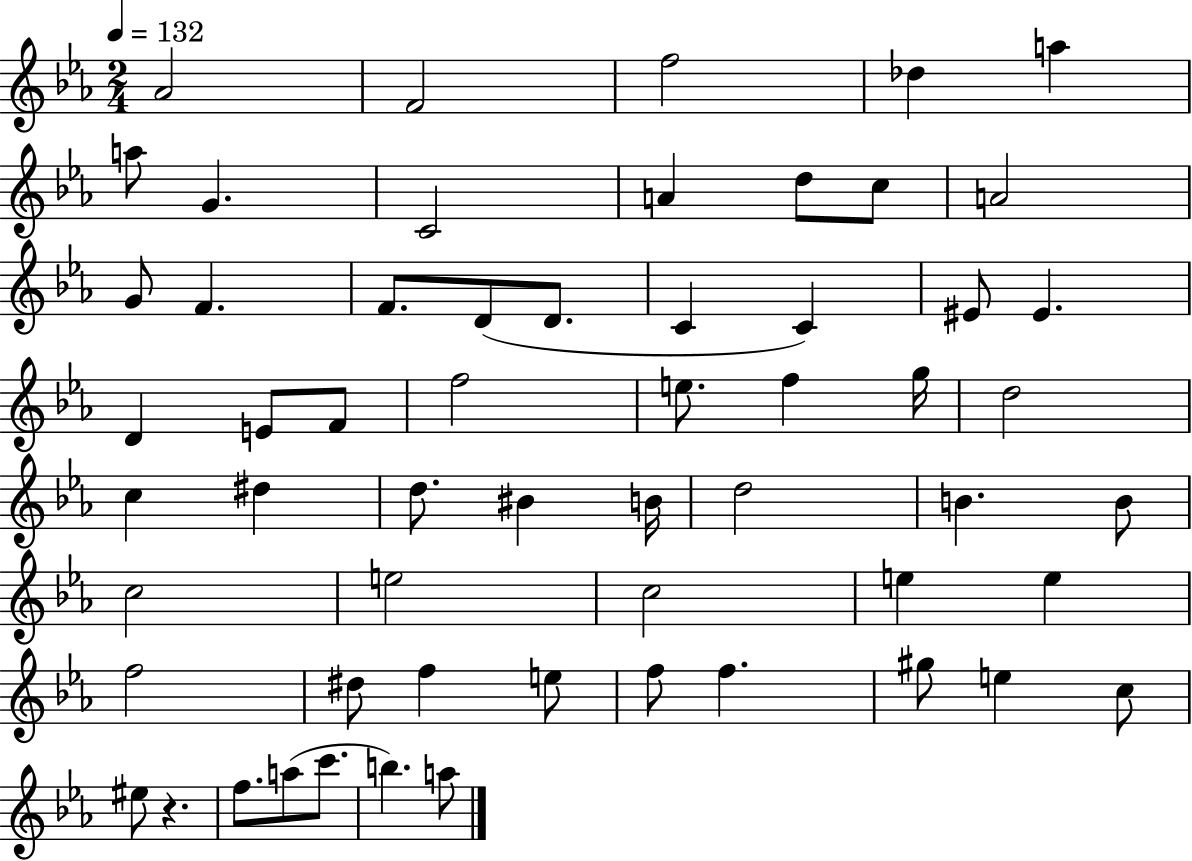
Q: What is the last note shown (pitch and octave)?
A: A5